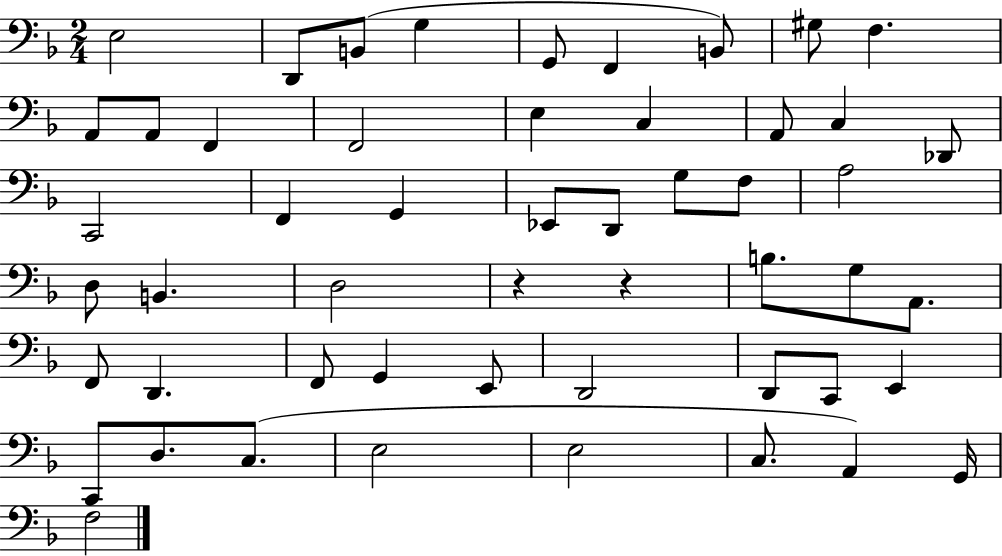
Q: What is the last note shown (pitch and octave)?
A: F3